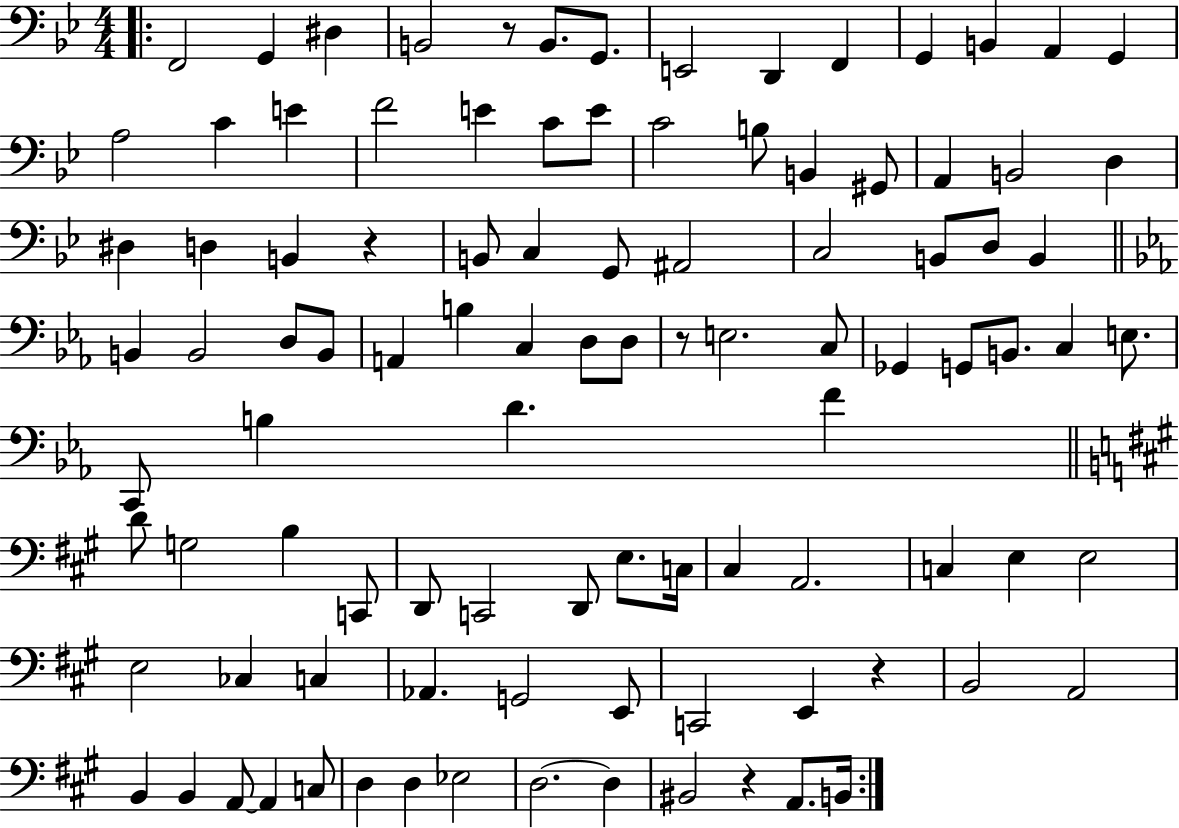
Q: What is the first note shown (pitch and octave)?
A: F2